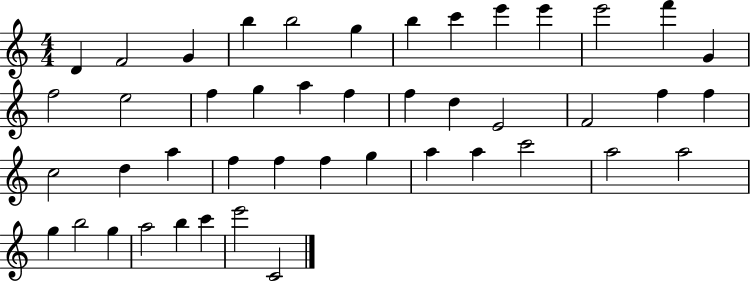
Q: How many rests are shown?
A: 0